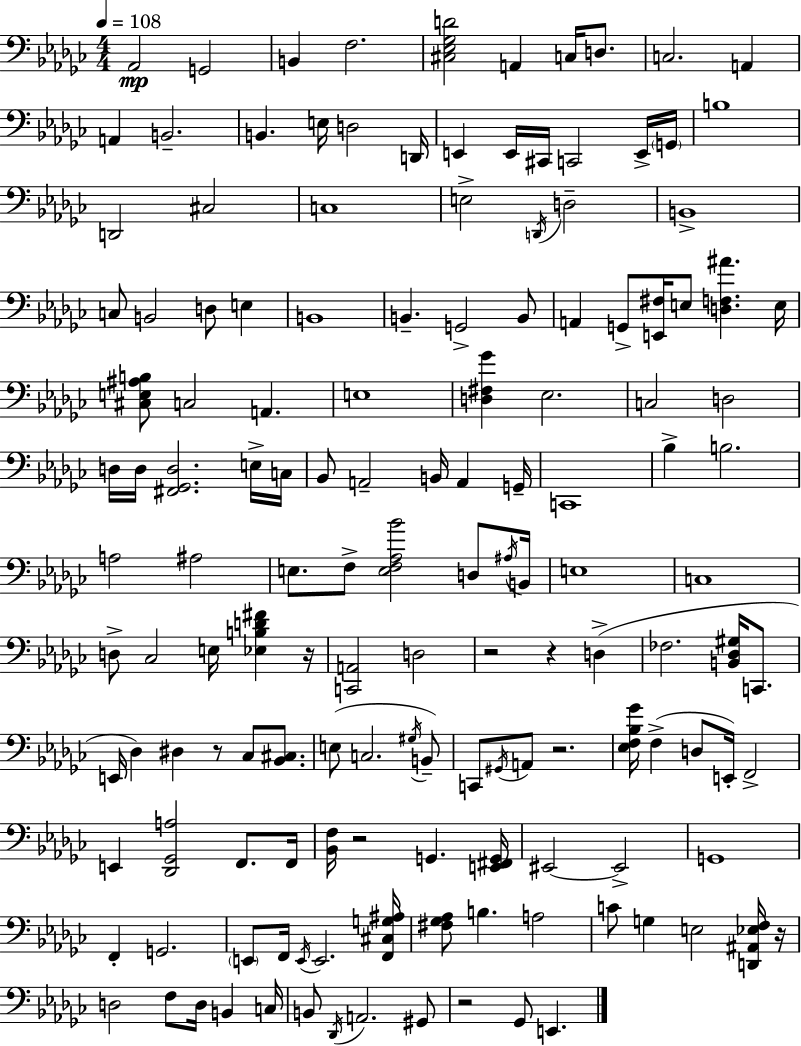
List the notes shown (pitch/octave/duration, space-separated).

Ab2/h G2/h B2/q F3/h. [C#3,Eb3,Gb3,D4]/h A2/q C3/s D3/e. C3/h. A2/q A2/q B2/h. B2/q. E3/s D3/h D2/s E2/q E2/s C#2/s C2/h E2/s G2/s B3/w D2/h C#3/h C3/w E3/h {D2/s} D3/h B2/w C3/e B2/h D3/e E3/q B2/w B2/q. G2/h B2/e A2/q G2/e [E2,F#3]/s E3/e [D3,F3,A#4]/q. E3/s [C#3,E3,A#3,B3]/e C3/h A2/q. E3/w [D3,F#3,Gb4]/q Eb3/h. C3/h D3/h D3/s D3/s [F#2,Gb2,D3]/h. E3/s C3/s Bb2/e A2/h B2/s A2/q G2/s C2/w Bb3/q B3/h. A3/h A#3/h E3/e. F3/e [E3,F3,Ab3,Bb4]/h D3/e {A#3/s} B2/s E3/w C3/w D3/e Cb3/h E3/s [Eb3,B3,D4,F#4]/q R/s [C2,A2]/h D3/h R/h R/q D3/q Fb3/h. [B2,Db3,G#3]/s C2/e. E2/s Db3/q D#3/q R/e Cb3/e [Bb2,C#3]/e. E3/e C3/h. {G#3/s} B2/e C2/e {G#2/s} A2/e R/h. [Eb3,F3,Bb3,Gb4]/s F3/q D3/e E2/s F2/h E2/q [Db2,Gb2,A3]/h F2/e. F2/s [Bb2,F3]/s R/h G2/q. [E2,F#2,G2]/s E#2/h E#2/h G2/w F2/q G2/h. E2/e F2/s {E2/s} E2/h. [F2,C#3,G3,A#3]/s [F#3,Gb3,Ab3]/e B3/q. A3/h C4/e G3/q E3/h [D2,A#2,Eb3,F3]/s R/s D3/h F3/e D3/s B2/q C3/s B2/e {Db2/s} A2/h. G#2/e R/h Gb2/e E2/q.